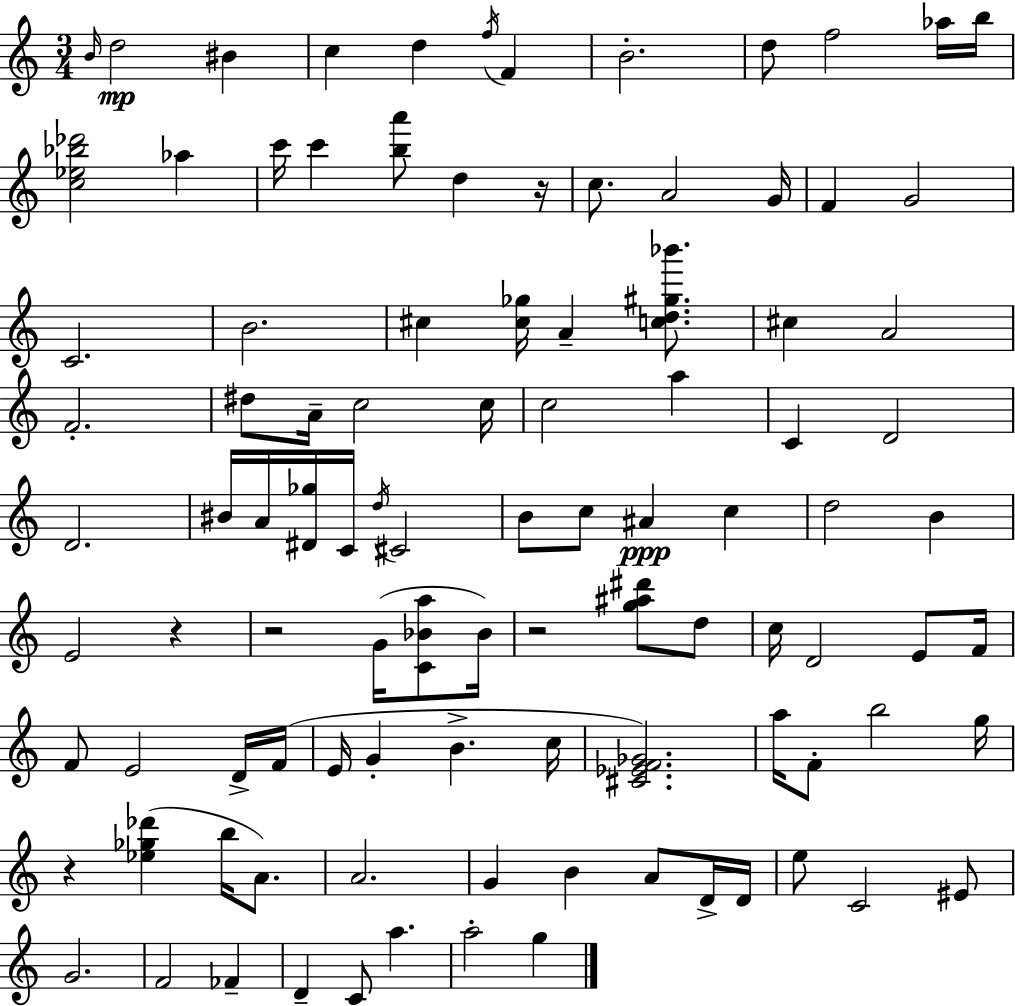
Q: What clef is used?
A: treble